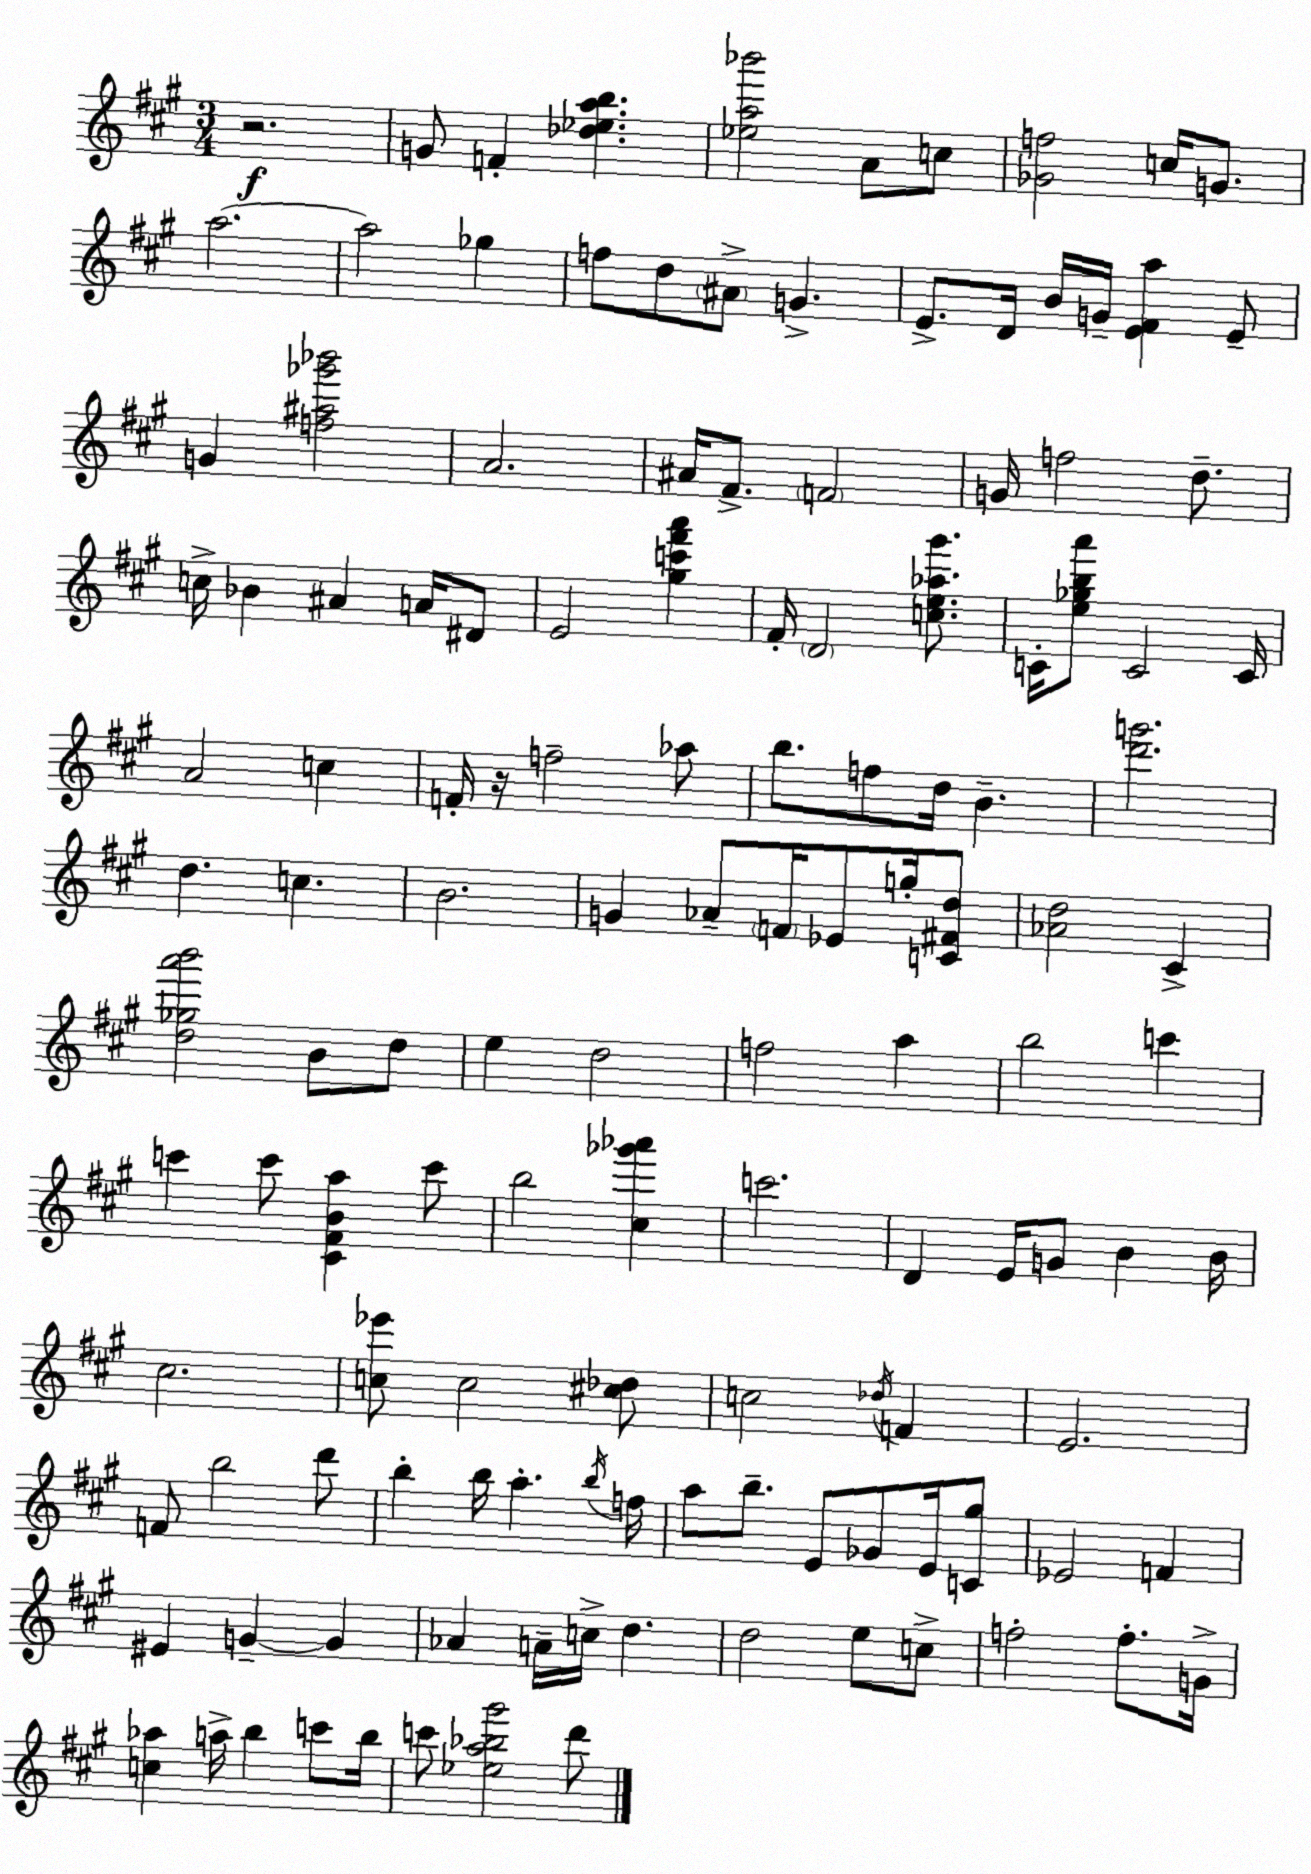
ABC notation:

X:1
T:
M:3/4
L:1/8
K:A
!f!z6 | =G .=F2 [_d_eab]3 | [_ea_b']4 A =c | [_G=f]4 =c/2 =G3/2 |
a6- | a4 _g2 | =f d !accent!^A !accent!=G3 | !accent!E3/2 D/2 B/2 !tenuto!=G/2 [EFa]2 !tenuto!E |
=G2 [=f^a_g'_b']4 | A6 | ^A/2 !accent!F3/2 =F4 | =G/2 =f4 !tenuto!d3/2 |
!accent!=c/2 _B2 ^A2 =A/2 ^D | E4 [g=c'f'a']2 | .F/2 D4 [=ce_ag']3/2 | .=C/2 [e_gba'] =C4 =C/2 |
A4 =c2 | .=F/2 z/2 !tenuto!=f4 _a | b3/2 =f d/2 !tenuto!B3 | [d'=g']6 |
d3 =c3 | B6 | =G2 !tenuto!_A =F/2 _E .=g/2 [=C^Fd] | [_Ad]4 !accent!C2 |
[d_ga'b']4 B d | e2 d4 | =f4 a2 | b4 =c'2 |
=c'2 =c' [^CFBa]2 =c' | b4 [c_g'_a']2 | =c'6 | D2 E/2 =G B2 B/2 |
c6 | [=c_e'] =c4 [^c_d] | =c4 {/_d/2} =F2 | E6 |
=F b4 d' | .b2 b/2 .a3 {/b/2} =f/2 | a !tenuto!b3/2 E _G E/2 [=C^g] | _E4 =F2 |
^E2 !tenuto!=G2- =G2 | _A2 !tenuto!=A/2 !accent!=c/2 d3 | d4 e !accent!=c | .=f4 .=f3/2 !accent!=G/2 |
[=c_a]2 !accent!=a/2 b2 =c' b/2 | =c' [_ea_bg']4 d' |]